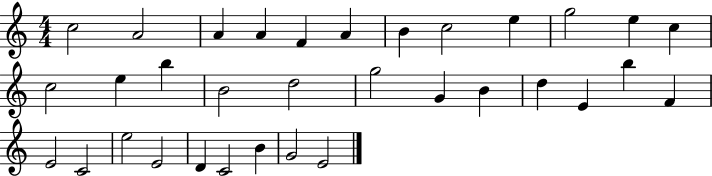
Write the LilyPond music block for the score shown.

{
  \clef treble
  \numericTimeSignature
  \time 4/4
  \key c \major
  c''2 a'2 | a'4 a'4 f'4 a'4 | b'4 c''2 e''4 | g''2 e''4 c''4 | \break c''2 e''4 b''4 | b'2 d''2 | g''2 g'4 b'4 | d''4 e'4 b''4 f'4 | \break e'2 c'2 | e''2 e'2 | d'4 c'2 b'4 | g'2 e'2 | \break \bar "|."
}